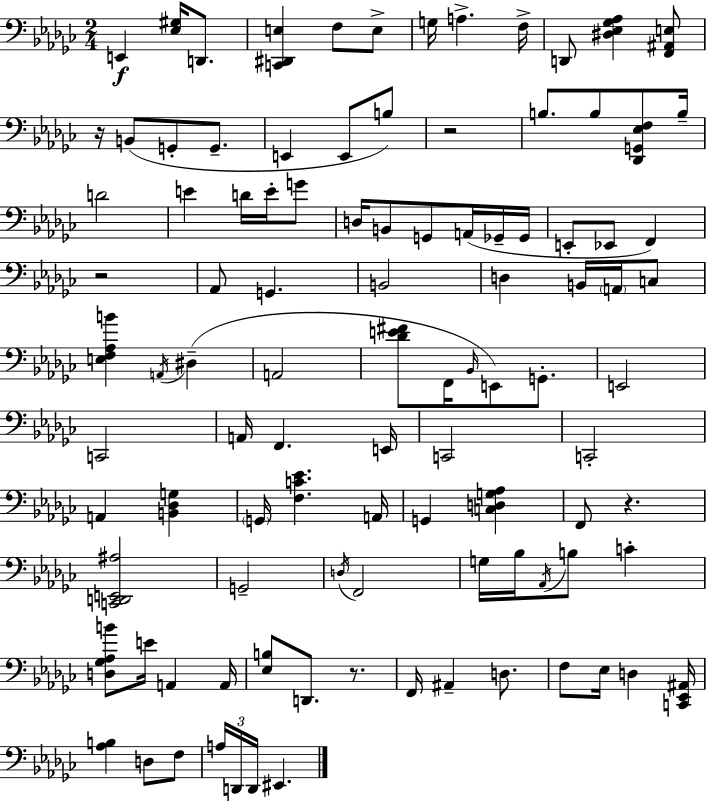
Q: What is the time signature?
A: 2/4